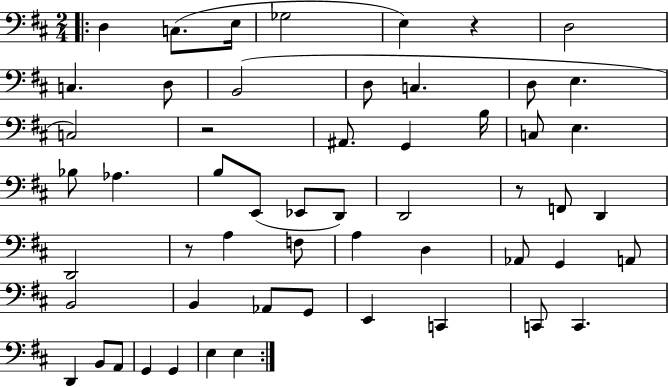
{
  \clef bass
  \numericTimeSignature
  \time 2/4
  \key d \major
  \repeat volta 2 { \bar ".|:" d4 c8.( e16 | ges2 | e4) r4 | d2 | \break c4. d8 | b,2( | d8 c4. | d8 e4. | \break c2) | r2 | ais,8. g,4 b16 | c8 e4. | \break bes8 aes4. | b8 e,8( ees,8 d,8) | d,2 | r8 f,8 d,4 | \break d,2 | r8 a4 f8 | a4 d4 | aes,8 g,4 a,8 | \break b,2 | b,4 aes,8 g,8 | e,4 c,4 | c,8 c,4. | \break d,4 b,8 a,8 | g,4 g,4 | e4 e4 | }
}